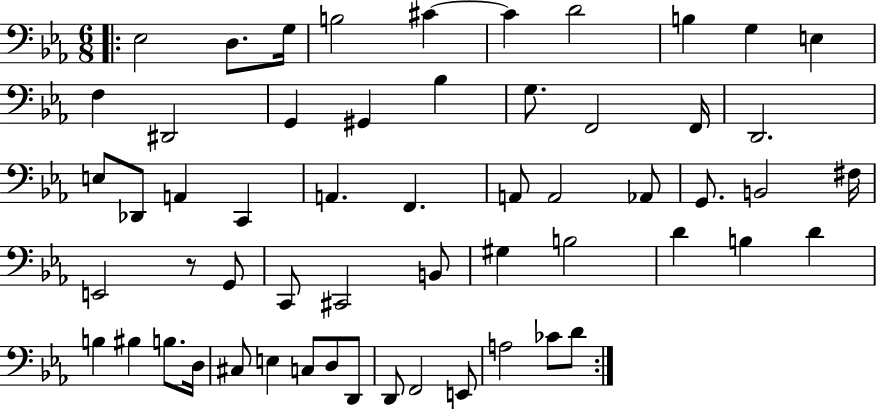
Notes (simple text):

Eb3/h D3/e. G3/s B3/h C#4/q C#4/q D4/h B3/q G3/q E3/q F3/q D#2/h G2/q G#2/q Bb3/q G3/e. F2/h F2/s D2/h. E3/e Db2/e A2/q C2/q A2/q. F2/q. A2/e A2/h Ab2/e G2/e. B2/h F#3/s E2/h R/e G2/e C2/e C#2/h B2/e G#3/q B3/h D4/q B3/q D4/q B3/q B#3/q B3/e. D3/s C#3/e E3/q C3/e D3/e D2/e D2/e F2/h E2/e A3/h Cb4/e D4/e